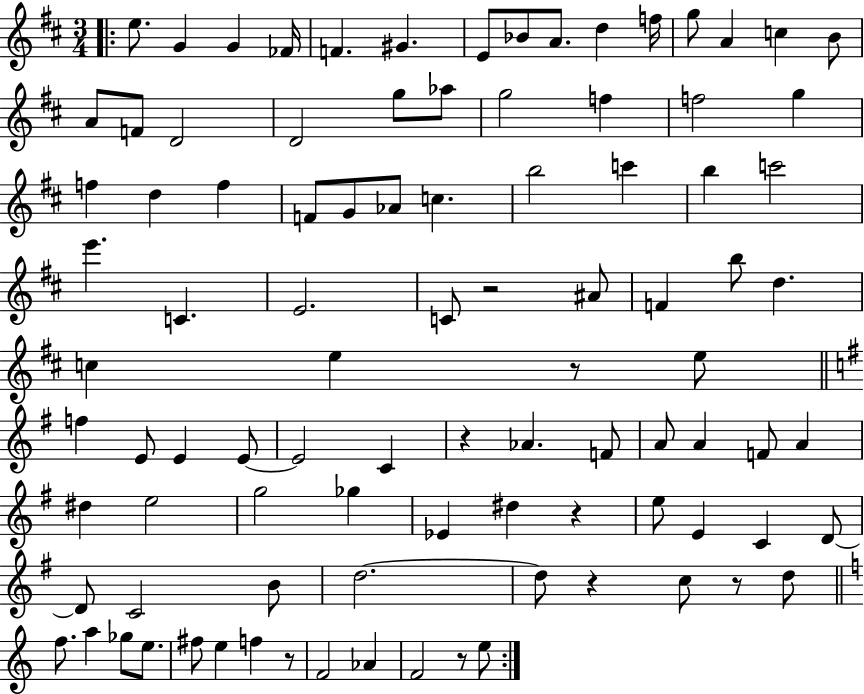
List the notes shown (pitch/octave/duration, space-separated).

E5/e. G4/q G4/q Fb4/s F4/q. G#4/q. E4/e Bb4/e A4/e. D5/q F5/s G5/e A4/q C5/q B4/e A4/e F4/e D4/h D4/h G5/e Ab5/e G5/h F5/q F5/h G5/q F5/q D5/q F5/q F4/e G4/e Ab4/e C5/q. B5/h C6/q B5/q C6/h E6/q. C4/q. E4/h. C4/e R/h A#4/e F4/q B5/e D5/q. C5/q E5/q R/e E5/e F5/q E4/e E4/q E4/e E4/h C4/q R/q Ab4/q. F4/e A4/e A4/q F4/e A4/q D#5/q E5/h G5/h Gb5/q Eb4/q D#5/q R/q E5/e E4/q C4/q D4/e D4/e C4/h B4/e D5/h. D5/e R/q C5/e R/e D5/e F5/e. A5/q Gb5/e E5/e. F#5/e E5/q F5/q R/e F4/h Ab4/q F4/h R/e E5/e